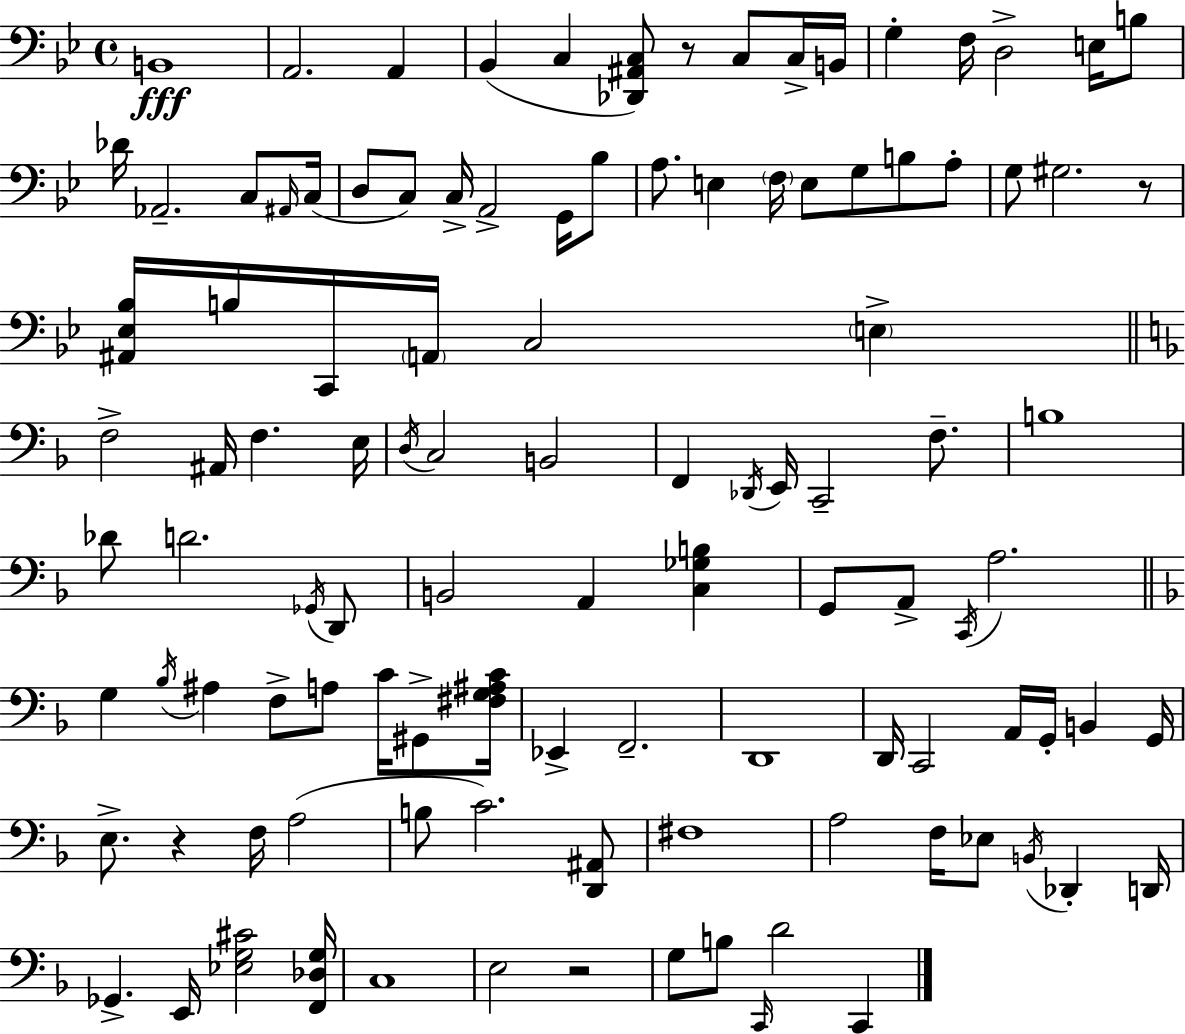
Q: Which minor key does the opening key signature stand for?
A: G minor